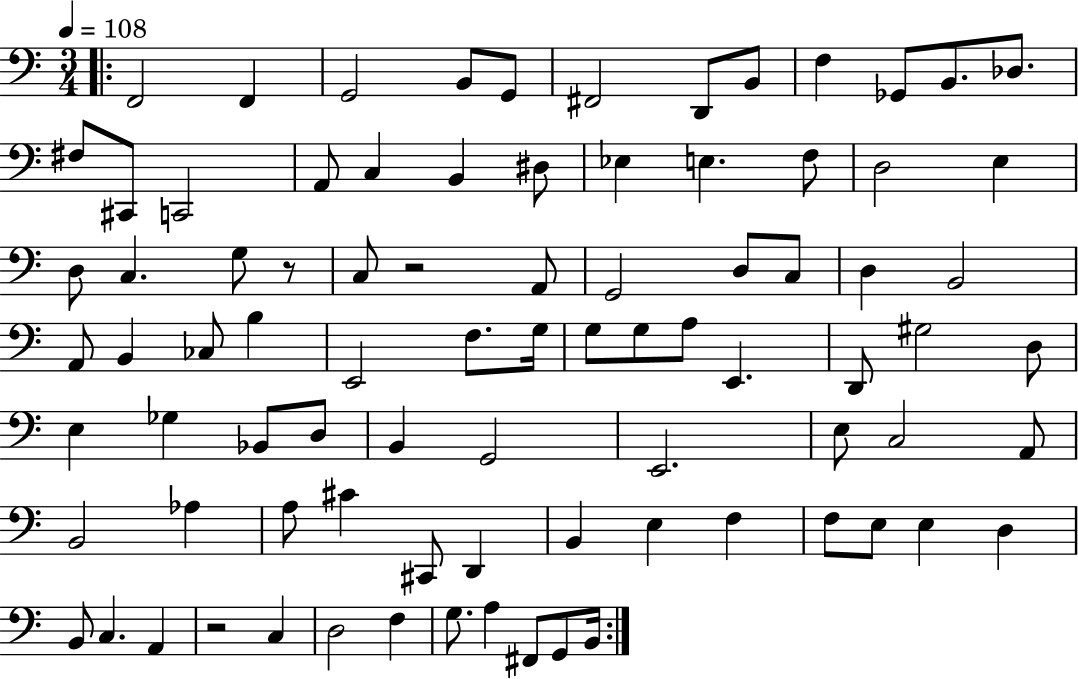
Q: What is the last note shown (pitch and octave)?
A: B2